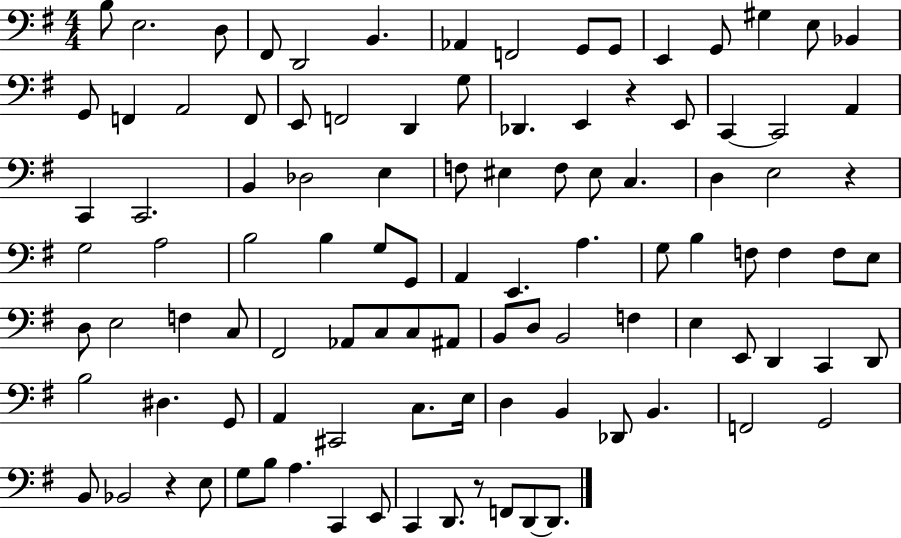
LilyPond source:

{
  \clef bass
  \numericTimeSignature
  \time 4/4
  \key g \major
  b8 e2. d8 | fis,8 d,2 b,4. | aes,4 f,2 g,8 g,8 | e,4 g,8 gis4 e8 bes,4 | \break g,8 f,4 a,2 f,8 | e,8 f,2 d,4 g8 | des,4. e,4 r4 e,8 | c,4~ c,2 a,4 | \break c,4 c,2. | b,4 des2 e4 | f8 eis4 f8 eis8 c4. | d4 e2 r4 | \break g2 a2 | b2 b4 g8 g,8 | a,4 e,4. a4. | g8 b4 f8 f4 f8 e8 | \break d8 e2 f4 c8 | fis,2 aes,8 c8 c8 ais,8 | b,8 d8 b,2 f4 | e4 e,8 d,4 c,4 d,8 | \break b2 dis4. g,8 | a,4 cis,2 c8. e16 | d4 b,4 des,8 b,4. | f,2 g,2 | \break b,8 bes,2 r4 e8 | g8 b8 a4. c,4 e,8 | c,4 d,8. r8 f,8 d,8~ d,8. | \bar "|."
}